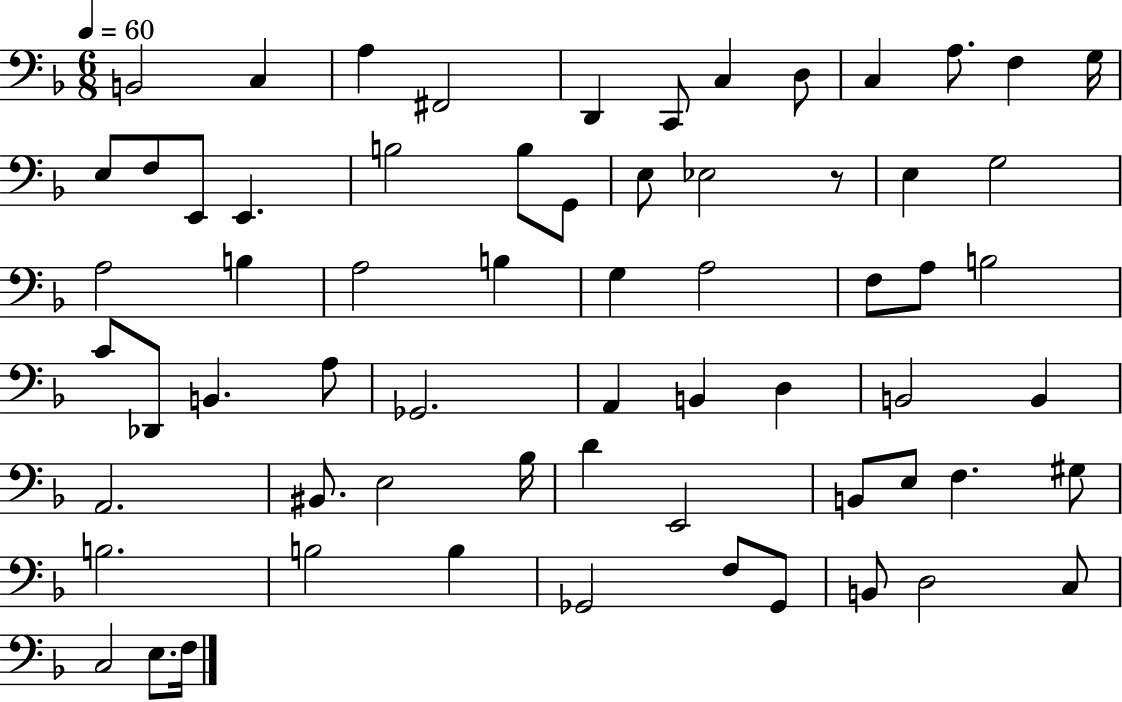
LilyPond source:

{
  \clef bass
  \numericTimeSignature
  \time 6/8
  \key f \major
  \tempo 4 = 60
  b,2 c4 | a4 fis,2 | d,4 c,8 c4 d8 | c4 a8. f4 g16 | \break e8 f8 e,8 e,4. | b2 b8 g,8 | e8 ees2 r8 | e4 g2 | \break a2 b4 | a2 b4 | g4 a2 | f8 a8 b2 | \break c'8 des,8 b,4. a8 | ges,2. | a,4 b,4 d4 | b,2 b,4 | \break a,2. | bis,8. e2 bes16 | d'4 e,2 | b,8 e8 f4. gis8 | \break b2. | b2 b4 | ges,2 f8 ges,8 | b,8 d2 c8 | \break c2 e8. f16 | \bar "|."
}